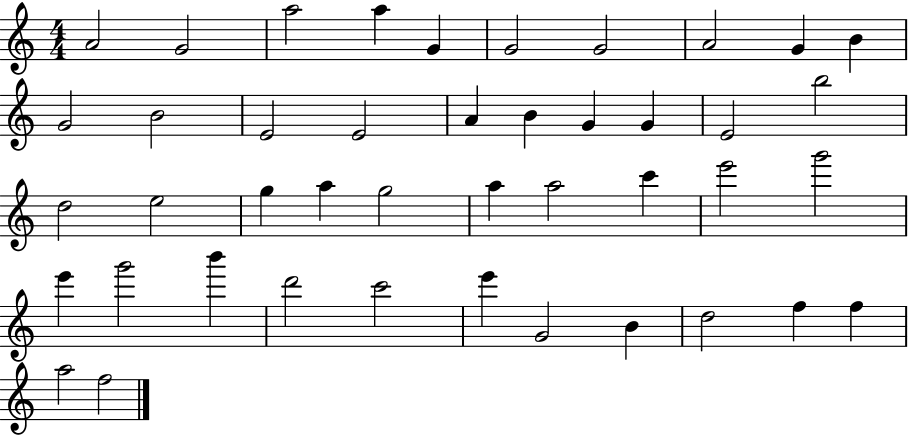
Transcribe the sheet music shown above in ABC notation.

X:1
T:
M:4/4
L:1/8
K:C
A4 G4 | a4 a2 G2 | G4 G4 | A4 G2 B2 |
G4 B4 | E4 E4 | A2 B2 G2 G2 | E4 b4 |
d4 e4 | g2 a2 g4 | a2 a4 c'2 | e'4 g'4 |
e'2 g'4 b'2 | d'4 c'4 | e'2 G4 B2 | d4 f2 f2 |
a4 f4 |]